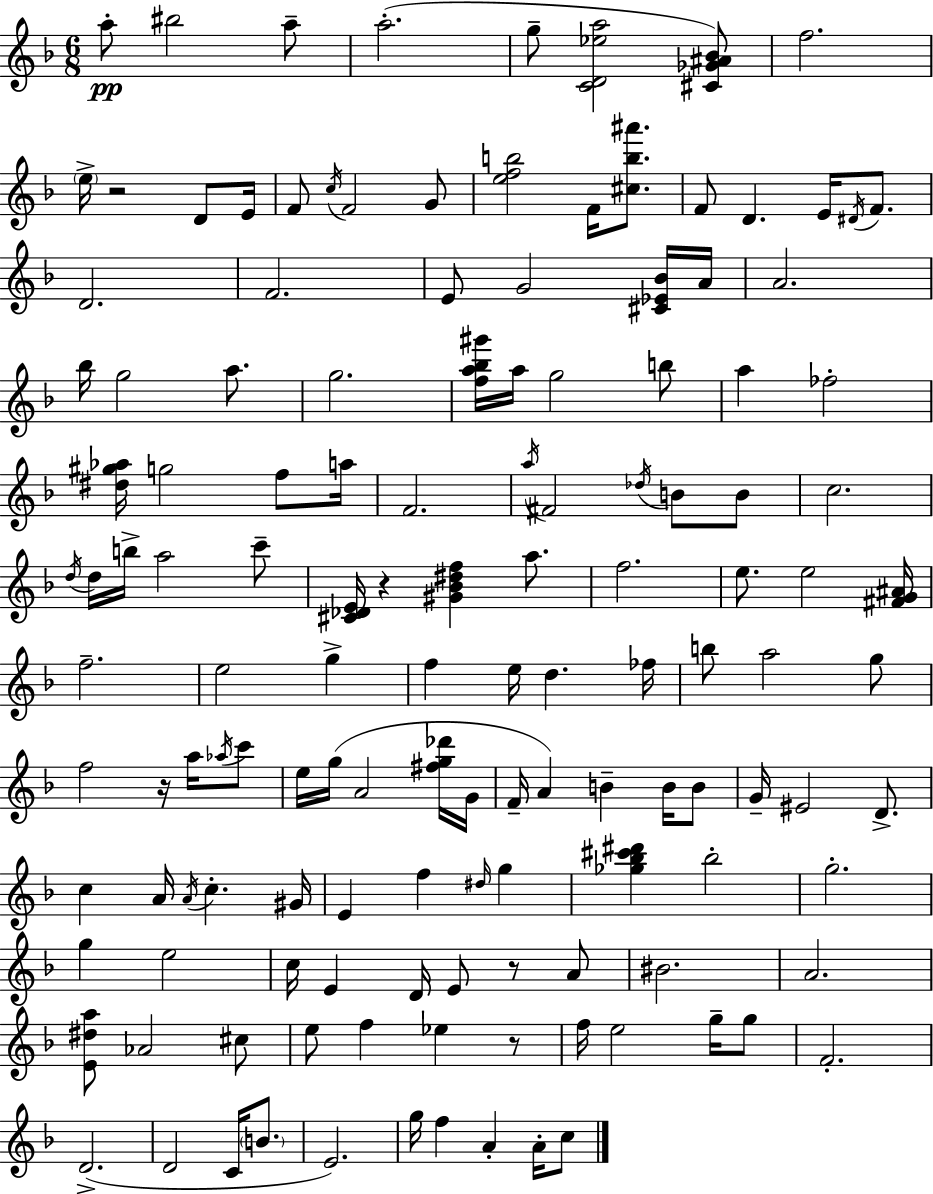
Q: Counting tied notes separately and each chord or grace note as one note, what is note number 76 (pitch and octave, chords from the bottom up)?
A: Ab5